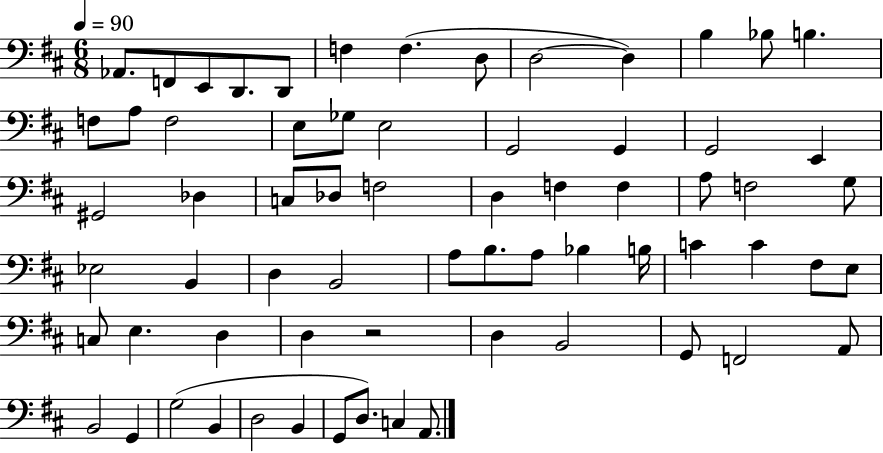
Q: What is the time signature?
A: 6/8